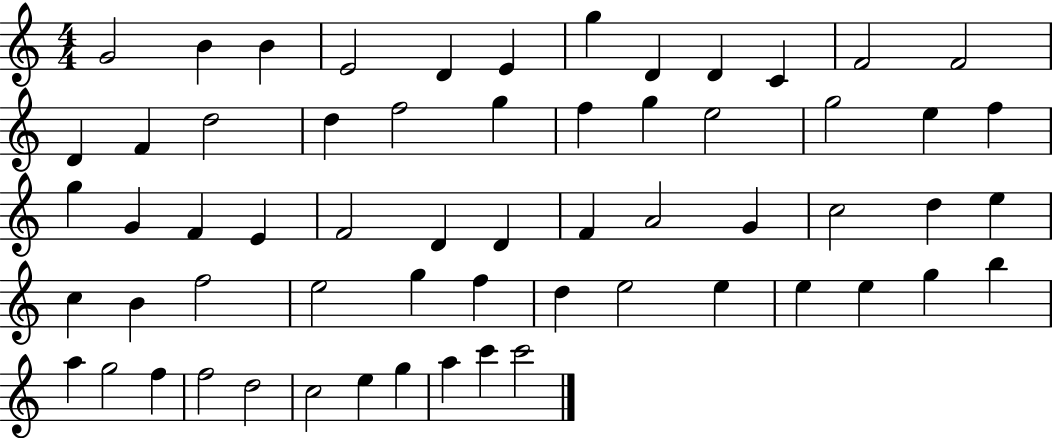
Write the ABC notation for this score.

X:1
T:
M:4/4
L:1/8
K:C
G4 B2 B2 | E4 D2 E2 | g2 D2 D2 C2 | F4 F4 |
D2 F2 d4 | d2 f4 g2 | f2 g2 e4 | g4 e2 f2 |
g2 G2 F2 E2 | F4 D2 D2 | F2 A4 G2 | c4 d2 e2 |
c2 B2 f4 | e4 g2 f2 | d2 e4 e2 | e2 e2 g2 b2 |
a2 g4 f2 | f4 d4 | c4 e2 g2 | a2 c'2 c'4 |]